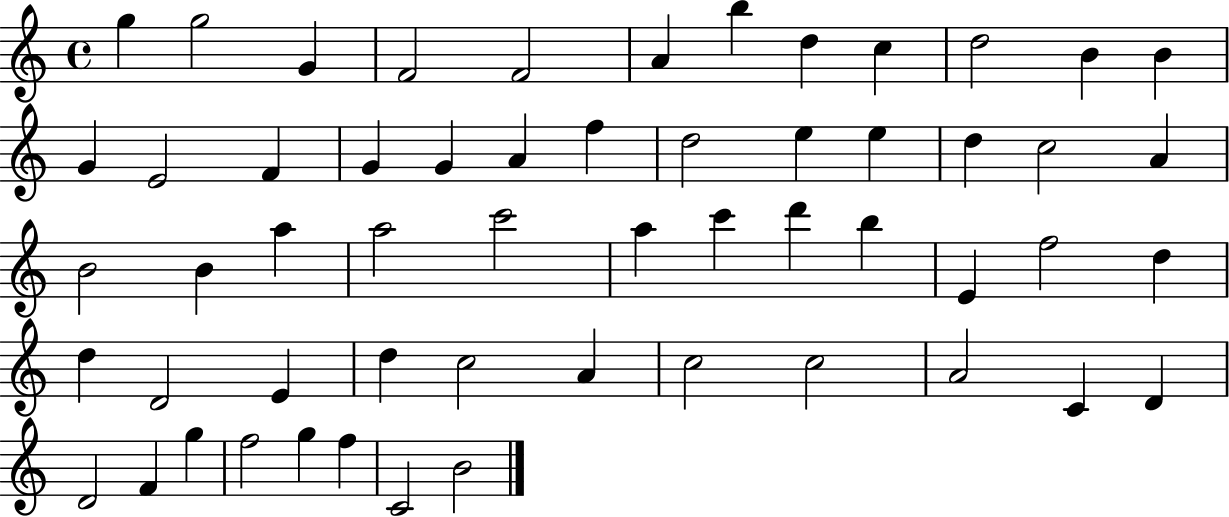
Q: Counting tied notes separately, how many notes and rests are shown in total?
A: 56